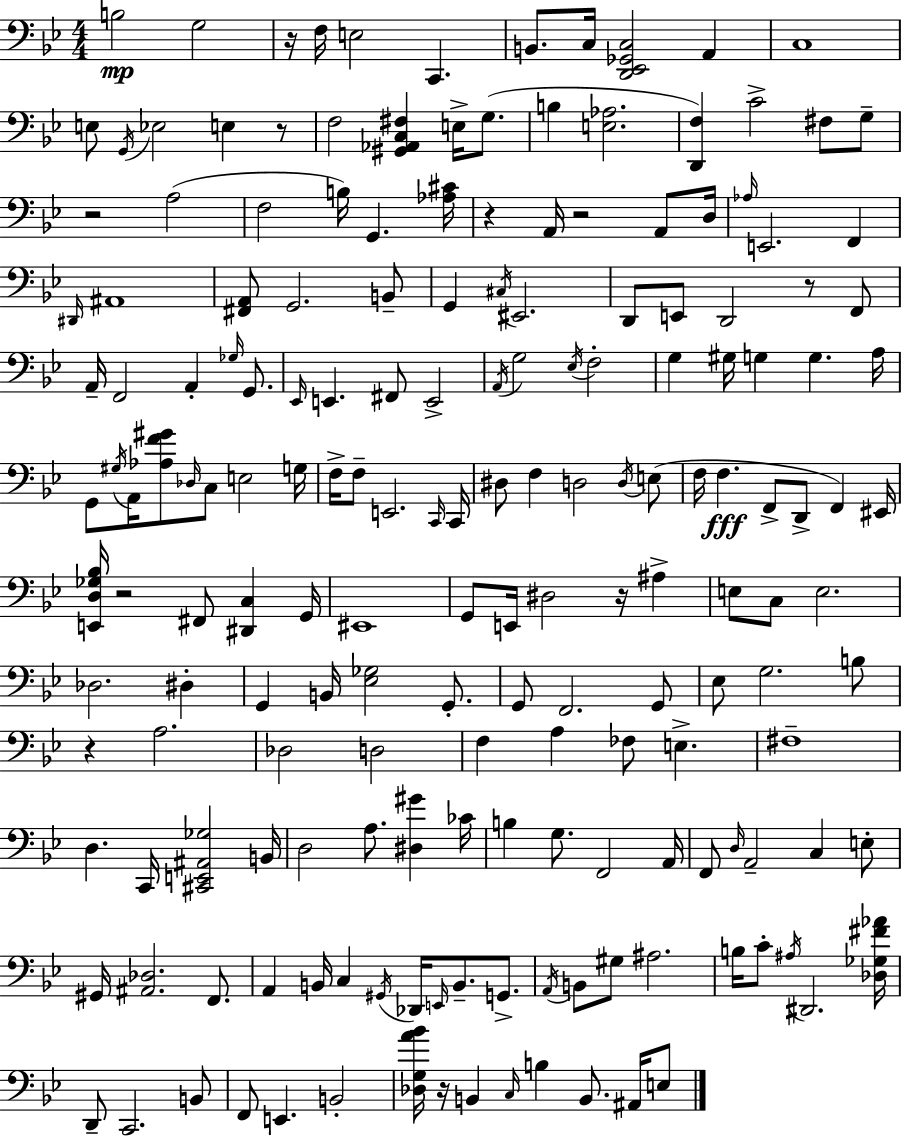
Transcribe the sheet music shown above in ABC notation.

X:1
T:
M:4/4
L:1/8
K:Bb clef=bass
!mp!=B,4 G,4 | z/2 F,/2 =E,4 C,,3 | =B,,3/2 C,/2 [D,,E,,_G,,C,]4 A,,2 | C,8 |
=E, {/G,,/2} _E,4 =E,2 z | F,4 [^G,,_A,,C,^F,]2 !accent!=E,/2 (=G,3/2 | =B,2 [=E,_A,]6 | [D,,F,]2) !accent!C4 ^F, !tenuto!G, |
z4 (A,4 | F,4 =B,/2) G,,3 [_A,^C]/2 | z2 A,,/2 z4 A,, D,/2 | {_A,/2} =E,,6 F,,2 |
{^D,,/2} ^A,,8 | [^F,,A,,] G,,6 !tenuto!=B,, | G,,2 {/^C,/2} ^E,,6 | D,, =E,, D,,4 z F,, |
!tenuto!A,,/2 F,,4 .A,,2 {_G,/2} =G,,3/2 | {E,,/2} =E,,3 ^F,, !accent!=E,,4 | {/A,,/2} G,4 {/E,/2} .F,4 | G,2 ^G,/2 =G,2 =G,3 A,/2 |
G,, {/^G,/2} A,,/2 [_A,F^G] {_D,/2} C, =E,4 =G,/2 | !accent!F,/2 !tenuto!F, =E,,6 {C,,/2} C,,/2 | ^D, F,2 =D,4 {/=D,/2} (=E, | F,/2 !fff!F,3 !accent!F,, !accent!D,, F,,2) ^E,,/2 |
[=E,,D,_G,B,]/2 z4 ^F,, [^D,,C,]2 =G,,/2 | ^E,,8 | G,, =E,,/2 ^D,4 z/2 !accent!^A,2 | =E, C, =E,6 |
_D,6 .^D,2 | G,,2 =B,,/2 [E,_G,]4 .=G,,3/2 | G,, F,,6 G,, | E, G,6 =B, |
z2 A,6 | _D,4 =D,4 | F,2 A,2 _F, !accent!=E,3 | !tenuto!^F,8 |
D,3 C,,/2 [^C,,=E,,^A,,_G,]4 =B,,/2 | D,4 A,3/2 [^D,^G]2 _C/2 | =B,2 G,3/2 F,,4 A,,/2 | F,, {D,/2} !tenuto!A,,4 C,2 .=E, |
^G,,/2 [^A,,_D,]6 F,,3/2 | A,,2 =B,,/2 C,2 {/^G,,/2} _D,,/2 {=E,,/2} !tenuto!=B,,3/2 !accent!=G,,3/2 | {/A,,/2} =B,, ^G, ^A,6 | =B,/2 .C {/^A,/2} ^D,,6 [_D,_G,^F_A]/2 |
!tenuto!D,, C,,6 =B,, | F,, =E,,3 .=B,,4 | [_D,G,AB]/2 z/2 =B,,2 {C,/2} =B,2 =B,,3/2 ^A,,/2 =E, |]